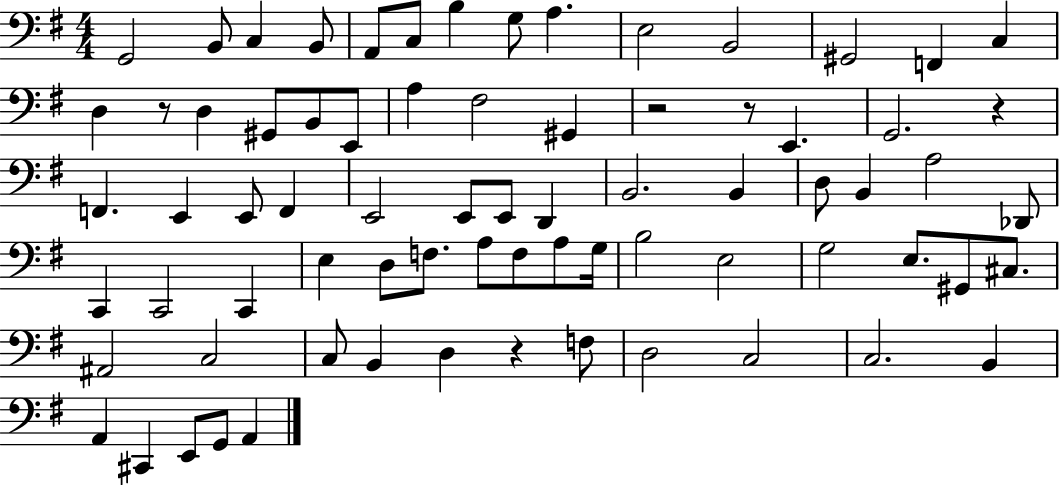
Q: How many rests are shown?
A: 5